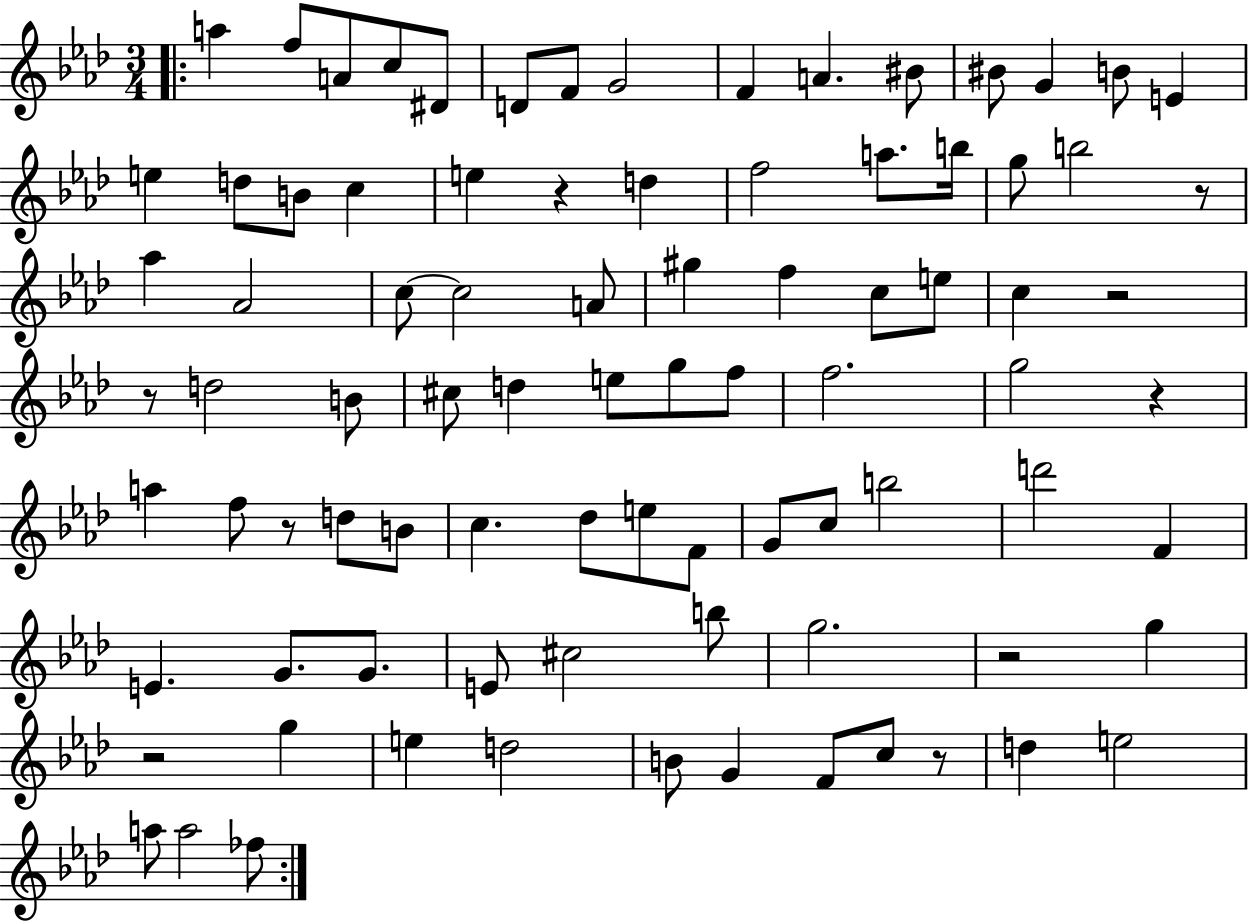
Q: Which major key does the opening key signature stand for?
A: Ab major